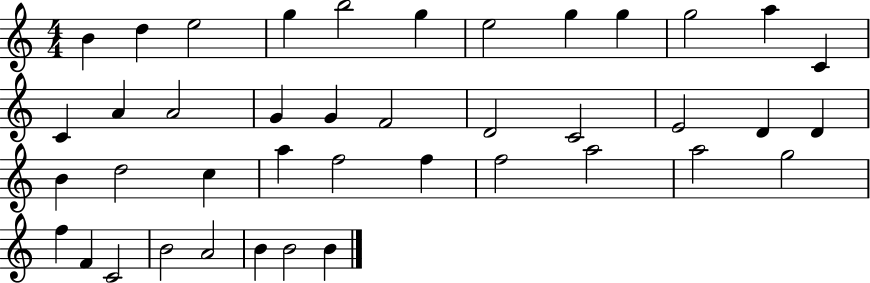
{
  \clef treble
  \numericTimeSignature
  \time 4/4
  \key c \major
  b'4 d''4 e''2 | g''4 b''2 g''4 | e''2 g''4 g''4 | g''2 a''4 c'4 | \break c'4 a'4 a'2 | g'4 g'4 f'2 | d'2 c'2 | e'2 d'4 d'4 | \break b'4 d''2 c''4 | a''4 f''2 f''4 | f''2 a''2 | a''2 g''2 | \break f''4 f'4 c'2 | b'2 a'2 | b'4 b'2 b'4 | \bar "|."
}